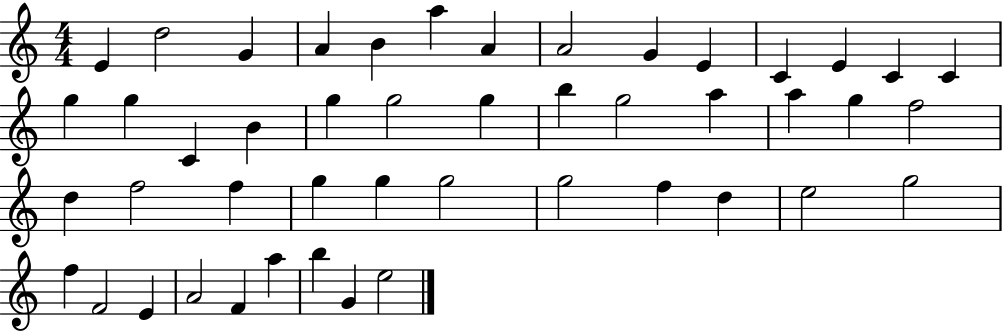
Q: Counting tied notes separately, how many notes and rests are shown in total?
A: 47